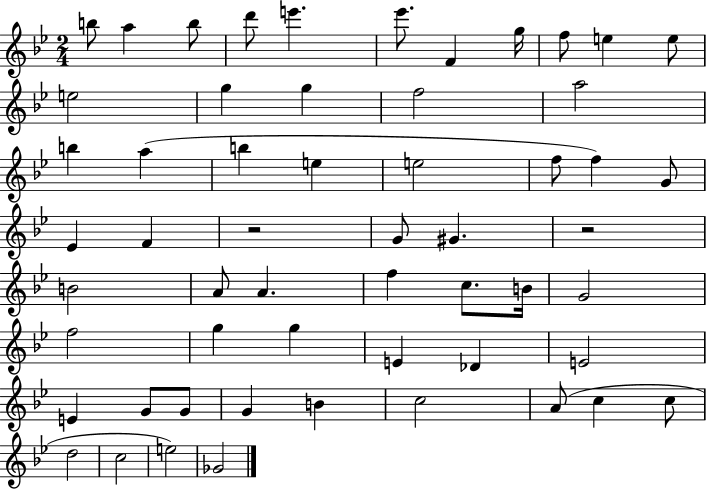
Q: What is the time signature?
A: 2/4